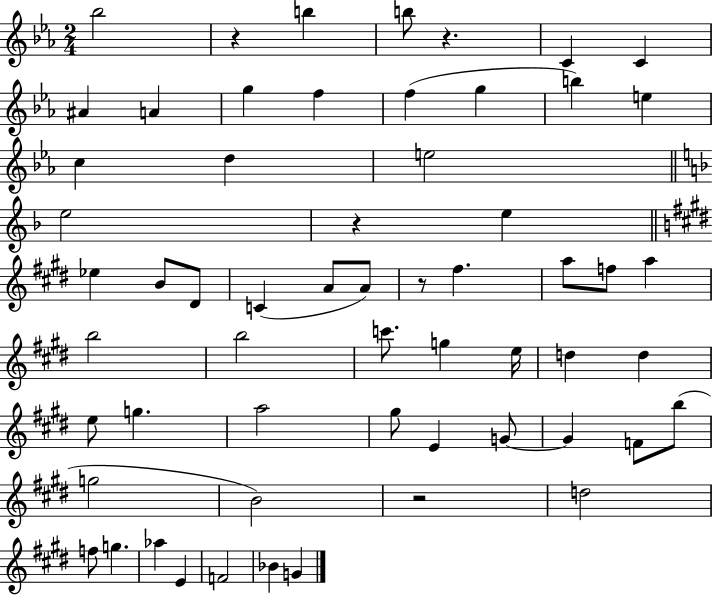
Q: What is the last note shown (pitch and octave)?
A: G4